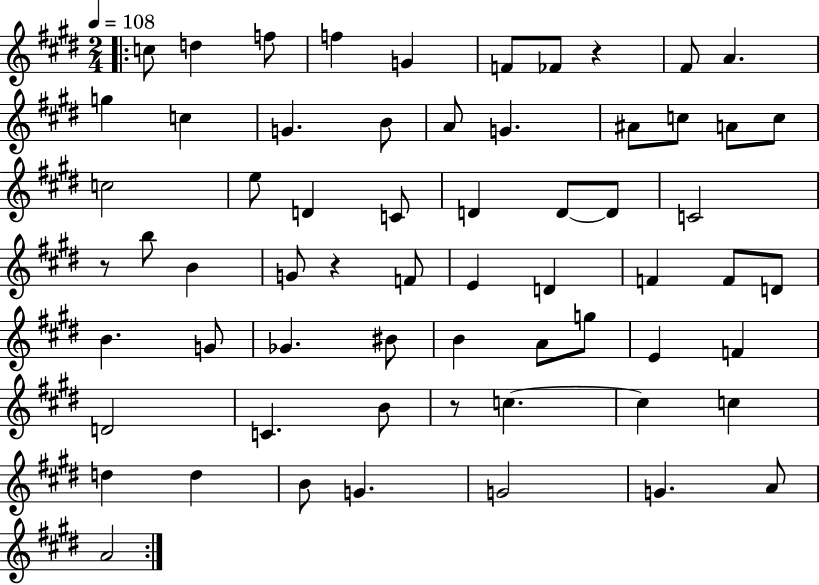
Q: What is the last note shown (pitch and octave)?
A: A4